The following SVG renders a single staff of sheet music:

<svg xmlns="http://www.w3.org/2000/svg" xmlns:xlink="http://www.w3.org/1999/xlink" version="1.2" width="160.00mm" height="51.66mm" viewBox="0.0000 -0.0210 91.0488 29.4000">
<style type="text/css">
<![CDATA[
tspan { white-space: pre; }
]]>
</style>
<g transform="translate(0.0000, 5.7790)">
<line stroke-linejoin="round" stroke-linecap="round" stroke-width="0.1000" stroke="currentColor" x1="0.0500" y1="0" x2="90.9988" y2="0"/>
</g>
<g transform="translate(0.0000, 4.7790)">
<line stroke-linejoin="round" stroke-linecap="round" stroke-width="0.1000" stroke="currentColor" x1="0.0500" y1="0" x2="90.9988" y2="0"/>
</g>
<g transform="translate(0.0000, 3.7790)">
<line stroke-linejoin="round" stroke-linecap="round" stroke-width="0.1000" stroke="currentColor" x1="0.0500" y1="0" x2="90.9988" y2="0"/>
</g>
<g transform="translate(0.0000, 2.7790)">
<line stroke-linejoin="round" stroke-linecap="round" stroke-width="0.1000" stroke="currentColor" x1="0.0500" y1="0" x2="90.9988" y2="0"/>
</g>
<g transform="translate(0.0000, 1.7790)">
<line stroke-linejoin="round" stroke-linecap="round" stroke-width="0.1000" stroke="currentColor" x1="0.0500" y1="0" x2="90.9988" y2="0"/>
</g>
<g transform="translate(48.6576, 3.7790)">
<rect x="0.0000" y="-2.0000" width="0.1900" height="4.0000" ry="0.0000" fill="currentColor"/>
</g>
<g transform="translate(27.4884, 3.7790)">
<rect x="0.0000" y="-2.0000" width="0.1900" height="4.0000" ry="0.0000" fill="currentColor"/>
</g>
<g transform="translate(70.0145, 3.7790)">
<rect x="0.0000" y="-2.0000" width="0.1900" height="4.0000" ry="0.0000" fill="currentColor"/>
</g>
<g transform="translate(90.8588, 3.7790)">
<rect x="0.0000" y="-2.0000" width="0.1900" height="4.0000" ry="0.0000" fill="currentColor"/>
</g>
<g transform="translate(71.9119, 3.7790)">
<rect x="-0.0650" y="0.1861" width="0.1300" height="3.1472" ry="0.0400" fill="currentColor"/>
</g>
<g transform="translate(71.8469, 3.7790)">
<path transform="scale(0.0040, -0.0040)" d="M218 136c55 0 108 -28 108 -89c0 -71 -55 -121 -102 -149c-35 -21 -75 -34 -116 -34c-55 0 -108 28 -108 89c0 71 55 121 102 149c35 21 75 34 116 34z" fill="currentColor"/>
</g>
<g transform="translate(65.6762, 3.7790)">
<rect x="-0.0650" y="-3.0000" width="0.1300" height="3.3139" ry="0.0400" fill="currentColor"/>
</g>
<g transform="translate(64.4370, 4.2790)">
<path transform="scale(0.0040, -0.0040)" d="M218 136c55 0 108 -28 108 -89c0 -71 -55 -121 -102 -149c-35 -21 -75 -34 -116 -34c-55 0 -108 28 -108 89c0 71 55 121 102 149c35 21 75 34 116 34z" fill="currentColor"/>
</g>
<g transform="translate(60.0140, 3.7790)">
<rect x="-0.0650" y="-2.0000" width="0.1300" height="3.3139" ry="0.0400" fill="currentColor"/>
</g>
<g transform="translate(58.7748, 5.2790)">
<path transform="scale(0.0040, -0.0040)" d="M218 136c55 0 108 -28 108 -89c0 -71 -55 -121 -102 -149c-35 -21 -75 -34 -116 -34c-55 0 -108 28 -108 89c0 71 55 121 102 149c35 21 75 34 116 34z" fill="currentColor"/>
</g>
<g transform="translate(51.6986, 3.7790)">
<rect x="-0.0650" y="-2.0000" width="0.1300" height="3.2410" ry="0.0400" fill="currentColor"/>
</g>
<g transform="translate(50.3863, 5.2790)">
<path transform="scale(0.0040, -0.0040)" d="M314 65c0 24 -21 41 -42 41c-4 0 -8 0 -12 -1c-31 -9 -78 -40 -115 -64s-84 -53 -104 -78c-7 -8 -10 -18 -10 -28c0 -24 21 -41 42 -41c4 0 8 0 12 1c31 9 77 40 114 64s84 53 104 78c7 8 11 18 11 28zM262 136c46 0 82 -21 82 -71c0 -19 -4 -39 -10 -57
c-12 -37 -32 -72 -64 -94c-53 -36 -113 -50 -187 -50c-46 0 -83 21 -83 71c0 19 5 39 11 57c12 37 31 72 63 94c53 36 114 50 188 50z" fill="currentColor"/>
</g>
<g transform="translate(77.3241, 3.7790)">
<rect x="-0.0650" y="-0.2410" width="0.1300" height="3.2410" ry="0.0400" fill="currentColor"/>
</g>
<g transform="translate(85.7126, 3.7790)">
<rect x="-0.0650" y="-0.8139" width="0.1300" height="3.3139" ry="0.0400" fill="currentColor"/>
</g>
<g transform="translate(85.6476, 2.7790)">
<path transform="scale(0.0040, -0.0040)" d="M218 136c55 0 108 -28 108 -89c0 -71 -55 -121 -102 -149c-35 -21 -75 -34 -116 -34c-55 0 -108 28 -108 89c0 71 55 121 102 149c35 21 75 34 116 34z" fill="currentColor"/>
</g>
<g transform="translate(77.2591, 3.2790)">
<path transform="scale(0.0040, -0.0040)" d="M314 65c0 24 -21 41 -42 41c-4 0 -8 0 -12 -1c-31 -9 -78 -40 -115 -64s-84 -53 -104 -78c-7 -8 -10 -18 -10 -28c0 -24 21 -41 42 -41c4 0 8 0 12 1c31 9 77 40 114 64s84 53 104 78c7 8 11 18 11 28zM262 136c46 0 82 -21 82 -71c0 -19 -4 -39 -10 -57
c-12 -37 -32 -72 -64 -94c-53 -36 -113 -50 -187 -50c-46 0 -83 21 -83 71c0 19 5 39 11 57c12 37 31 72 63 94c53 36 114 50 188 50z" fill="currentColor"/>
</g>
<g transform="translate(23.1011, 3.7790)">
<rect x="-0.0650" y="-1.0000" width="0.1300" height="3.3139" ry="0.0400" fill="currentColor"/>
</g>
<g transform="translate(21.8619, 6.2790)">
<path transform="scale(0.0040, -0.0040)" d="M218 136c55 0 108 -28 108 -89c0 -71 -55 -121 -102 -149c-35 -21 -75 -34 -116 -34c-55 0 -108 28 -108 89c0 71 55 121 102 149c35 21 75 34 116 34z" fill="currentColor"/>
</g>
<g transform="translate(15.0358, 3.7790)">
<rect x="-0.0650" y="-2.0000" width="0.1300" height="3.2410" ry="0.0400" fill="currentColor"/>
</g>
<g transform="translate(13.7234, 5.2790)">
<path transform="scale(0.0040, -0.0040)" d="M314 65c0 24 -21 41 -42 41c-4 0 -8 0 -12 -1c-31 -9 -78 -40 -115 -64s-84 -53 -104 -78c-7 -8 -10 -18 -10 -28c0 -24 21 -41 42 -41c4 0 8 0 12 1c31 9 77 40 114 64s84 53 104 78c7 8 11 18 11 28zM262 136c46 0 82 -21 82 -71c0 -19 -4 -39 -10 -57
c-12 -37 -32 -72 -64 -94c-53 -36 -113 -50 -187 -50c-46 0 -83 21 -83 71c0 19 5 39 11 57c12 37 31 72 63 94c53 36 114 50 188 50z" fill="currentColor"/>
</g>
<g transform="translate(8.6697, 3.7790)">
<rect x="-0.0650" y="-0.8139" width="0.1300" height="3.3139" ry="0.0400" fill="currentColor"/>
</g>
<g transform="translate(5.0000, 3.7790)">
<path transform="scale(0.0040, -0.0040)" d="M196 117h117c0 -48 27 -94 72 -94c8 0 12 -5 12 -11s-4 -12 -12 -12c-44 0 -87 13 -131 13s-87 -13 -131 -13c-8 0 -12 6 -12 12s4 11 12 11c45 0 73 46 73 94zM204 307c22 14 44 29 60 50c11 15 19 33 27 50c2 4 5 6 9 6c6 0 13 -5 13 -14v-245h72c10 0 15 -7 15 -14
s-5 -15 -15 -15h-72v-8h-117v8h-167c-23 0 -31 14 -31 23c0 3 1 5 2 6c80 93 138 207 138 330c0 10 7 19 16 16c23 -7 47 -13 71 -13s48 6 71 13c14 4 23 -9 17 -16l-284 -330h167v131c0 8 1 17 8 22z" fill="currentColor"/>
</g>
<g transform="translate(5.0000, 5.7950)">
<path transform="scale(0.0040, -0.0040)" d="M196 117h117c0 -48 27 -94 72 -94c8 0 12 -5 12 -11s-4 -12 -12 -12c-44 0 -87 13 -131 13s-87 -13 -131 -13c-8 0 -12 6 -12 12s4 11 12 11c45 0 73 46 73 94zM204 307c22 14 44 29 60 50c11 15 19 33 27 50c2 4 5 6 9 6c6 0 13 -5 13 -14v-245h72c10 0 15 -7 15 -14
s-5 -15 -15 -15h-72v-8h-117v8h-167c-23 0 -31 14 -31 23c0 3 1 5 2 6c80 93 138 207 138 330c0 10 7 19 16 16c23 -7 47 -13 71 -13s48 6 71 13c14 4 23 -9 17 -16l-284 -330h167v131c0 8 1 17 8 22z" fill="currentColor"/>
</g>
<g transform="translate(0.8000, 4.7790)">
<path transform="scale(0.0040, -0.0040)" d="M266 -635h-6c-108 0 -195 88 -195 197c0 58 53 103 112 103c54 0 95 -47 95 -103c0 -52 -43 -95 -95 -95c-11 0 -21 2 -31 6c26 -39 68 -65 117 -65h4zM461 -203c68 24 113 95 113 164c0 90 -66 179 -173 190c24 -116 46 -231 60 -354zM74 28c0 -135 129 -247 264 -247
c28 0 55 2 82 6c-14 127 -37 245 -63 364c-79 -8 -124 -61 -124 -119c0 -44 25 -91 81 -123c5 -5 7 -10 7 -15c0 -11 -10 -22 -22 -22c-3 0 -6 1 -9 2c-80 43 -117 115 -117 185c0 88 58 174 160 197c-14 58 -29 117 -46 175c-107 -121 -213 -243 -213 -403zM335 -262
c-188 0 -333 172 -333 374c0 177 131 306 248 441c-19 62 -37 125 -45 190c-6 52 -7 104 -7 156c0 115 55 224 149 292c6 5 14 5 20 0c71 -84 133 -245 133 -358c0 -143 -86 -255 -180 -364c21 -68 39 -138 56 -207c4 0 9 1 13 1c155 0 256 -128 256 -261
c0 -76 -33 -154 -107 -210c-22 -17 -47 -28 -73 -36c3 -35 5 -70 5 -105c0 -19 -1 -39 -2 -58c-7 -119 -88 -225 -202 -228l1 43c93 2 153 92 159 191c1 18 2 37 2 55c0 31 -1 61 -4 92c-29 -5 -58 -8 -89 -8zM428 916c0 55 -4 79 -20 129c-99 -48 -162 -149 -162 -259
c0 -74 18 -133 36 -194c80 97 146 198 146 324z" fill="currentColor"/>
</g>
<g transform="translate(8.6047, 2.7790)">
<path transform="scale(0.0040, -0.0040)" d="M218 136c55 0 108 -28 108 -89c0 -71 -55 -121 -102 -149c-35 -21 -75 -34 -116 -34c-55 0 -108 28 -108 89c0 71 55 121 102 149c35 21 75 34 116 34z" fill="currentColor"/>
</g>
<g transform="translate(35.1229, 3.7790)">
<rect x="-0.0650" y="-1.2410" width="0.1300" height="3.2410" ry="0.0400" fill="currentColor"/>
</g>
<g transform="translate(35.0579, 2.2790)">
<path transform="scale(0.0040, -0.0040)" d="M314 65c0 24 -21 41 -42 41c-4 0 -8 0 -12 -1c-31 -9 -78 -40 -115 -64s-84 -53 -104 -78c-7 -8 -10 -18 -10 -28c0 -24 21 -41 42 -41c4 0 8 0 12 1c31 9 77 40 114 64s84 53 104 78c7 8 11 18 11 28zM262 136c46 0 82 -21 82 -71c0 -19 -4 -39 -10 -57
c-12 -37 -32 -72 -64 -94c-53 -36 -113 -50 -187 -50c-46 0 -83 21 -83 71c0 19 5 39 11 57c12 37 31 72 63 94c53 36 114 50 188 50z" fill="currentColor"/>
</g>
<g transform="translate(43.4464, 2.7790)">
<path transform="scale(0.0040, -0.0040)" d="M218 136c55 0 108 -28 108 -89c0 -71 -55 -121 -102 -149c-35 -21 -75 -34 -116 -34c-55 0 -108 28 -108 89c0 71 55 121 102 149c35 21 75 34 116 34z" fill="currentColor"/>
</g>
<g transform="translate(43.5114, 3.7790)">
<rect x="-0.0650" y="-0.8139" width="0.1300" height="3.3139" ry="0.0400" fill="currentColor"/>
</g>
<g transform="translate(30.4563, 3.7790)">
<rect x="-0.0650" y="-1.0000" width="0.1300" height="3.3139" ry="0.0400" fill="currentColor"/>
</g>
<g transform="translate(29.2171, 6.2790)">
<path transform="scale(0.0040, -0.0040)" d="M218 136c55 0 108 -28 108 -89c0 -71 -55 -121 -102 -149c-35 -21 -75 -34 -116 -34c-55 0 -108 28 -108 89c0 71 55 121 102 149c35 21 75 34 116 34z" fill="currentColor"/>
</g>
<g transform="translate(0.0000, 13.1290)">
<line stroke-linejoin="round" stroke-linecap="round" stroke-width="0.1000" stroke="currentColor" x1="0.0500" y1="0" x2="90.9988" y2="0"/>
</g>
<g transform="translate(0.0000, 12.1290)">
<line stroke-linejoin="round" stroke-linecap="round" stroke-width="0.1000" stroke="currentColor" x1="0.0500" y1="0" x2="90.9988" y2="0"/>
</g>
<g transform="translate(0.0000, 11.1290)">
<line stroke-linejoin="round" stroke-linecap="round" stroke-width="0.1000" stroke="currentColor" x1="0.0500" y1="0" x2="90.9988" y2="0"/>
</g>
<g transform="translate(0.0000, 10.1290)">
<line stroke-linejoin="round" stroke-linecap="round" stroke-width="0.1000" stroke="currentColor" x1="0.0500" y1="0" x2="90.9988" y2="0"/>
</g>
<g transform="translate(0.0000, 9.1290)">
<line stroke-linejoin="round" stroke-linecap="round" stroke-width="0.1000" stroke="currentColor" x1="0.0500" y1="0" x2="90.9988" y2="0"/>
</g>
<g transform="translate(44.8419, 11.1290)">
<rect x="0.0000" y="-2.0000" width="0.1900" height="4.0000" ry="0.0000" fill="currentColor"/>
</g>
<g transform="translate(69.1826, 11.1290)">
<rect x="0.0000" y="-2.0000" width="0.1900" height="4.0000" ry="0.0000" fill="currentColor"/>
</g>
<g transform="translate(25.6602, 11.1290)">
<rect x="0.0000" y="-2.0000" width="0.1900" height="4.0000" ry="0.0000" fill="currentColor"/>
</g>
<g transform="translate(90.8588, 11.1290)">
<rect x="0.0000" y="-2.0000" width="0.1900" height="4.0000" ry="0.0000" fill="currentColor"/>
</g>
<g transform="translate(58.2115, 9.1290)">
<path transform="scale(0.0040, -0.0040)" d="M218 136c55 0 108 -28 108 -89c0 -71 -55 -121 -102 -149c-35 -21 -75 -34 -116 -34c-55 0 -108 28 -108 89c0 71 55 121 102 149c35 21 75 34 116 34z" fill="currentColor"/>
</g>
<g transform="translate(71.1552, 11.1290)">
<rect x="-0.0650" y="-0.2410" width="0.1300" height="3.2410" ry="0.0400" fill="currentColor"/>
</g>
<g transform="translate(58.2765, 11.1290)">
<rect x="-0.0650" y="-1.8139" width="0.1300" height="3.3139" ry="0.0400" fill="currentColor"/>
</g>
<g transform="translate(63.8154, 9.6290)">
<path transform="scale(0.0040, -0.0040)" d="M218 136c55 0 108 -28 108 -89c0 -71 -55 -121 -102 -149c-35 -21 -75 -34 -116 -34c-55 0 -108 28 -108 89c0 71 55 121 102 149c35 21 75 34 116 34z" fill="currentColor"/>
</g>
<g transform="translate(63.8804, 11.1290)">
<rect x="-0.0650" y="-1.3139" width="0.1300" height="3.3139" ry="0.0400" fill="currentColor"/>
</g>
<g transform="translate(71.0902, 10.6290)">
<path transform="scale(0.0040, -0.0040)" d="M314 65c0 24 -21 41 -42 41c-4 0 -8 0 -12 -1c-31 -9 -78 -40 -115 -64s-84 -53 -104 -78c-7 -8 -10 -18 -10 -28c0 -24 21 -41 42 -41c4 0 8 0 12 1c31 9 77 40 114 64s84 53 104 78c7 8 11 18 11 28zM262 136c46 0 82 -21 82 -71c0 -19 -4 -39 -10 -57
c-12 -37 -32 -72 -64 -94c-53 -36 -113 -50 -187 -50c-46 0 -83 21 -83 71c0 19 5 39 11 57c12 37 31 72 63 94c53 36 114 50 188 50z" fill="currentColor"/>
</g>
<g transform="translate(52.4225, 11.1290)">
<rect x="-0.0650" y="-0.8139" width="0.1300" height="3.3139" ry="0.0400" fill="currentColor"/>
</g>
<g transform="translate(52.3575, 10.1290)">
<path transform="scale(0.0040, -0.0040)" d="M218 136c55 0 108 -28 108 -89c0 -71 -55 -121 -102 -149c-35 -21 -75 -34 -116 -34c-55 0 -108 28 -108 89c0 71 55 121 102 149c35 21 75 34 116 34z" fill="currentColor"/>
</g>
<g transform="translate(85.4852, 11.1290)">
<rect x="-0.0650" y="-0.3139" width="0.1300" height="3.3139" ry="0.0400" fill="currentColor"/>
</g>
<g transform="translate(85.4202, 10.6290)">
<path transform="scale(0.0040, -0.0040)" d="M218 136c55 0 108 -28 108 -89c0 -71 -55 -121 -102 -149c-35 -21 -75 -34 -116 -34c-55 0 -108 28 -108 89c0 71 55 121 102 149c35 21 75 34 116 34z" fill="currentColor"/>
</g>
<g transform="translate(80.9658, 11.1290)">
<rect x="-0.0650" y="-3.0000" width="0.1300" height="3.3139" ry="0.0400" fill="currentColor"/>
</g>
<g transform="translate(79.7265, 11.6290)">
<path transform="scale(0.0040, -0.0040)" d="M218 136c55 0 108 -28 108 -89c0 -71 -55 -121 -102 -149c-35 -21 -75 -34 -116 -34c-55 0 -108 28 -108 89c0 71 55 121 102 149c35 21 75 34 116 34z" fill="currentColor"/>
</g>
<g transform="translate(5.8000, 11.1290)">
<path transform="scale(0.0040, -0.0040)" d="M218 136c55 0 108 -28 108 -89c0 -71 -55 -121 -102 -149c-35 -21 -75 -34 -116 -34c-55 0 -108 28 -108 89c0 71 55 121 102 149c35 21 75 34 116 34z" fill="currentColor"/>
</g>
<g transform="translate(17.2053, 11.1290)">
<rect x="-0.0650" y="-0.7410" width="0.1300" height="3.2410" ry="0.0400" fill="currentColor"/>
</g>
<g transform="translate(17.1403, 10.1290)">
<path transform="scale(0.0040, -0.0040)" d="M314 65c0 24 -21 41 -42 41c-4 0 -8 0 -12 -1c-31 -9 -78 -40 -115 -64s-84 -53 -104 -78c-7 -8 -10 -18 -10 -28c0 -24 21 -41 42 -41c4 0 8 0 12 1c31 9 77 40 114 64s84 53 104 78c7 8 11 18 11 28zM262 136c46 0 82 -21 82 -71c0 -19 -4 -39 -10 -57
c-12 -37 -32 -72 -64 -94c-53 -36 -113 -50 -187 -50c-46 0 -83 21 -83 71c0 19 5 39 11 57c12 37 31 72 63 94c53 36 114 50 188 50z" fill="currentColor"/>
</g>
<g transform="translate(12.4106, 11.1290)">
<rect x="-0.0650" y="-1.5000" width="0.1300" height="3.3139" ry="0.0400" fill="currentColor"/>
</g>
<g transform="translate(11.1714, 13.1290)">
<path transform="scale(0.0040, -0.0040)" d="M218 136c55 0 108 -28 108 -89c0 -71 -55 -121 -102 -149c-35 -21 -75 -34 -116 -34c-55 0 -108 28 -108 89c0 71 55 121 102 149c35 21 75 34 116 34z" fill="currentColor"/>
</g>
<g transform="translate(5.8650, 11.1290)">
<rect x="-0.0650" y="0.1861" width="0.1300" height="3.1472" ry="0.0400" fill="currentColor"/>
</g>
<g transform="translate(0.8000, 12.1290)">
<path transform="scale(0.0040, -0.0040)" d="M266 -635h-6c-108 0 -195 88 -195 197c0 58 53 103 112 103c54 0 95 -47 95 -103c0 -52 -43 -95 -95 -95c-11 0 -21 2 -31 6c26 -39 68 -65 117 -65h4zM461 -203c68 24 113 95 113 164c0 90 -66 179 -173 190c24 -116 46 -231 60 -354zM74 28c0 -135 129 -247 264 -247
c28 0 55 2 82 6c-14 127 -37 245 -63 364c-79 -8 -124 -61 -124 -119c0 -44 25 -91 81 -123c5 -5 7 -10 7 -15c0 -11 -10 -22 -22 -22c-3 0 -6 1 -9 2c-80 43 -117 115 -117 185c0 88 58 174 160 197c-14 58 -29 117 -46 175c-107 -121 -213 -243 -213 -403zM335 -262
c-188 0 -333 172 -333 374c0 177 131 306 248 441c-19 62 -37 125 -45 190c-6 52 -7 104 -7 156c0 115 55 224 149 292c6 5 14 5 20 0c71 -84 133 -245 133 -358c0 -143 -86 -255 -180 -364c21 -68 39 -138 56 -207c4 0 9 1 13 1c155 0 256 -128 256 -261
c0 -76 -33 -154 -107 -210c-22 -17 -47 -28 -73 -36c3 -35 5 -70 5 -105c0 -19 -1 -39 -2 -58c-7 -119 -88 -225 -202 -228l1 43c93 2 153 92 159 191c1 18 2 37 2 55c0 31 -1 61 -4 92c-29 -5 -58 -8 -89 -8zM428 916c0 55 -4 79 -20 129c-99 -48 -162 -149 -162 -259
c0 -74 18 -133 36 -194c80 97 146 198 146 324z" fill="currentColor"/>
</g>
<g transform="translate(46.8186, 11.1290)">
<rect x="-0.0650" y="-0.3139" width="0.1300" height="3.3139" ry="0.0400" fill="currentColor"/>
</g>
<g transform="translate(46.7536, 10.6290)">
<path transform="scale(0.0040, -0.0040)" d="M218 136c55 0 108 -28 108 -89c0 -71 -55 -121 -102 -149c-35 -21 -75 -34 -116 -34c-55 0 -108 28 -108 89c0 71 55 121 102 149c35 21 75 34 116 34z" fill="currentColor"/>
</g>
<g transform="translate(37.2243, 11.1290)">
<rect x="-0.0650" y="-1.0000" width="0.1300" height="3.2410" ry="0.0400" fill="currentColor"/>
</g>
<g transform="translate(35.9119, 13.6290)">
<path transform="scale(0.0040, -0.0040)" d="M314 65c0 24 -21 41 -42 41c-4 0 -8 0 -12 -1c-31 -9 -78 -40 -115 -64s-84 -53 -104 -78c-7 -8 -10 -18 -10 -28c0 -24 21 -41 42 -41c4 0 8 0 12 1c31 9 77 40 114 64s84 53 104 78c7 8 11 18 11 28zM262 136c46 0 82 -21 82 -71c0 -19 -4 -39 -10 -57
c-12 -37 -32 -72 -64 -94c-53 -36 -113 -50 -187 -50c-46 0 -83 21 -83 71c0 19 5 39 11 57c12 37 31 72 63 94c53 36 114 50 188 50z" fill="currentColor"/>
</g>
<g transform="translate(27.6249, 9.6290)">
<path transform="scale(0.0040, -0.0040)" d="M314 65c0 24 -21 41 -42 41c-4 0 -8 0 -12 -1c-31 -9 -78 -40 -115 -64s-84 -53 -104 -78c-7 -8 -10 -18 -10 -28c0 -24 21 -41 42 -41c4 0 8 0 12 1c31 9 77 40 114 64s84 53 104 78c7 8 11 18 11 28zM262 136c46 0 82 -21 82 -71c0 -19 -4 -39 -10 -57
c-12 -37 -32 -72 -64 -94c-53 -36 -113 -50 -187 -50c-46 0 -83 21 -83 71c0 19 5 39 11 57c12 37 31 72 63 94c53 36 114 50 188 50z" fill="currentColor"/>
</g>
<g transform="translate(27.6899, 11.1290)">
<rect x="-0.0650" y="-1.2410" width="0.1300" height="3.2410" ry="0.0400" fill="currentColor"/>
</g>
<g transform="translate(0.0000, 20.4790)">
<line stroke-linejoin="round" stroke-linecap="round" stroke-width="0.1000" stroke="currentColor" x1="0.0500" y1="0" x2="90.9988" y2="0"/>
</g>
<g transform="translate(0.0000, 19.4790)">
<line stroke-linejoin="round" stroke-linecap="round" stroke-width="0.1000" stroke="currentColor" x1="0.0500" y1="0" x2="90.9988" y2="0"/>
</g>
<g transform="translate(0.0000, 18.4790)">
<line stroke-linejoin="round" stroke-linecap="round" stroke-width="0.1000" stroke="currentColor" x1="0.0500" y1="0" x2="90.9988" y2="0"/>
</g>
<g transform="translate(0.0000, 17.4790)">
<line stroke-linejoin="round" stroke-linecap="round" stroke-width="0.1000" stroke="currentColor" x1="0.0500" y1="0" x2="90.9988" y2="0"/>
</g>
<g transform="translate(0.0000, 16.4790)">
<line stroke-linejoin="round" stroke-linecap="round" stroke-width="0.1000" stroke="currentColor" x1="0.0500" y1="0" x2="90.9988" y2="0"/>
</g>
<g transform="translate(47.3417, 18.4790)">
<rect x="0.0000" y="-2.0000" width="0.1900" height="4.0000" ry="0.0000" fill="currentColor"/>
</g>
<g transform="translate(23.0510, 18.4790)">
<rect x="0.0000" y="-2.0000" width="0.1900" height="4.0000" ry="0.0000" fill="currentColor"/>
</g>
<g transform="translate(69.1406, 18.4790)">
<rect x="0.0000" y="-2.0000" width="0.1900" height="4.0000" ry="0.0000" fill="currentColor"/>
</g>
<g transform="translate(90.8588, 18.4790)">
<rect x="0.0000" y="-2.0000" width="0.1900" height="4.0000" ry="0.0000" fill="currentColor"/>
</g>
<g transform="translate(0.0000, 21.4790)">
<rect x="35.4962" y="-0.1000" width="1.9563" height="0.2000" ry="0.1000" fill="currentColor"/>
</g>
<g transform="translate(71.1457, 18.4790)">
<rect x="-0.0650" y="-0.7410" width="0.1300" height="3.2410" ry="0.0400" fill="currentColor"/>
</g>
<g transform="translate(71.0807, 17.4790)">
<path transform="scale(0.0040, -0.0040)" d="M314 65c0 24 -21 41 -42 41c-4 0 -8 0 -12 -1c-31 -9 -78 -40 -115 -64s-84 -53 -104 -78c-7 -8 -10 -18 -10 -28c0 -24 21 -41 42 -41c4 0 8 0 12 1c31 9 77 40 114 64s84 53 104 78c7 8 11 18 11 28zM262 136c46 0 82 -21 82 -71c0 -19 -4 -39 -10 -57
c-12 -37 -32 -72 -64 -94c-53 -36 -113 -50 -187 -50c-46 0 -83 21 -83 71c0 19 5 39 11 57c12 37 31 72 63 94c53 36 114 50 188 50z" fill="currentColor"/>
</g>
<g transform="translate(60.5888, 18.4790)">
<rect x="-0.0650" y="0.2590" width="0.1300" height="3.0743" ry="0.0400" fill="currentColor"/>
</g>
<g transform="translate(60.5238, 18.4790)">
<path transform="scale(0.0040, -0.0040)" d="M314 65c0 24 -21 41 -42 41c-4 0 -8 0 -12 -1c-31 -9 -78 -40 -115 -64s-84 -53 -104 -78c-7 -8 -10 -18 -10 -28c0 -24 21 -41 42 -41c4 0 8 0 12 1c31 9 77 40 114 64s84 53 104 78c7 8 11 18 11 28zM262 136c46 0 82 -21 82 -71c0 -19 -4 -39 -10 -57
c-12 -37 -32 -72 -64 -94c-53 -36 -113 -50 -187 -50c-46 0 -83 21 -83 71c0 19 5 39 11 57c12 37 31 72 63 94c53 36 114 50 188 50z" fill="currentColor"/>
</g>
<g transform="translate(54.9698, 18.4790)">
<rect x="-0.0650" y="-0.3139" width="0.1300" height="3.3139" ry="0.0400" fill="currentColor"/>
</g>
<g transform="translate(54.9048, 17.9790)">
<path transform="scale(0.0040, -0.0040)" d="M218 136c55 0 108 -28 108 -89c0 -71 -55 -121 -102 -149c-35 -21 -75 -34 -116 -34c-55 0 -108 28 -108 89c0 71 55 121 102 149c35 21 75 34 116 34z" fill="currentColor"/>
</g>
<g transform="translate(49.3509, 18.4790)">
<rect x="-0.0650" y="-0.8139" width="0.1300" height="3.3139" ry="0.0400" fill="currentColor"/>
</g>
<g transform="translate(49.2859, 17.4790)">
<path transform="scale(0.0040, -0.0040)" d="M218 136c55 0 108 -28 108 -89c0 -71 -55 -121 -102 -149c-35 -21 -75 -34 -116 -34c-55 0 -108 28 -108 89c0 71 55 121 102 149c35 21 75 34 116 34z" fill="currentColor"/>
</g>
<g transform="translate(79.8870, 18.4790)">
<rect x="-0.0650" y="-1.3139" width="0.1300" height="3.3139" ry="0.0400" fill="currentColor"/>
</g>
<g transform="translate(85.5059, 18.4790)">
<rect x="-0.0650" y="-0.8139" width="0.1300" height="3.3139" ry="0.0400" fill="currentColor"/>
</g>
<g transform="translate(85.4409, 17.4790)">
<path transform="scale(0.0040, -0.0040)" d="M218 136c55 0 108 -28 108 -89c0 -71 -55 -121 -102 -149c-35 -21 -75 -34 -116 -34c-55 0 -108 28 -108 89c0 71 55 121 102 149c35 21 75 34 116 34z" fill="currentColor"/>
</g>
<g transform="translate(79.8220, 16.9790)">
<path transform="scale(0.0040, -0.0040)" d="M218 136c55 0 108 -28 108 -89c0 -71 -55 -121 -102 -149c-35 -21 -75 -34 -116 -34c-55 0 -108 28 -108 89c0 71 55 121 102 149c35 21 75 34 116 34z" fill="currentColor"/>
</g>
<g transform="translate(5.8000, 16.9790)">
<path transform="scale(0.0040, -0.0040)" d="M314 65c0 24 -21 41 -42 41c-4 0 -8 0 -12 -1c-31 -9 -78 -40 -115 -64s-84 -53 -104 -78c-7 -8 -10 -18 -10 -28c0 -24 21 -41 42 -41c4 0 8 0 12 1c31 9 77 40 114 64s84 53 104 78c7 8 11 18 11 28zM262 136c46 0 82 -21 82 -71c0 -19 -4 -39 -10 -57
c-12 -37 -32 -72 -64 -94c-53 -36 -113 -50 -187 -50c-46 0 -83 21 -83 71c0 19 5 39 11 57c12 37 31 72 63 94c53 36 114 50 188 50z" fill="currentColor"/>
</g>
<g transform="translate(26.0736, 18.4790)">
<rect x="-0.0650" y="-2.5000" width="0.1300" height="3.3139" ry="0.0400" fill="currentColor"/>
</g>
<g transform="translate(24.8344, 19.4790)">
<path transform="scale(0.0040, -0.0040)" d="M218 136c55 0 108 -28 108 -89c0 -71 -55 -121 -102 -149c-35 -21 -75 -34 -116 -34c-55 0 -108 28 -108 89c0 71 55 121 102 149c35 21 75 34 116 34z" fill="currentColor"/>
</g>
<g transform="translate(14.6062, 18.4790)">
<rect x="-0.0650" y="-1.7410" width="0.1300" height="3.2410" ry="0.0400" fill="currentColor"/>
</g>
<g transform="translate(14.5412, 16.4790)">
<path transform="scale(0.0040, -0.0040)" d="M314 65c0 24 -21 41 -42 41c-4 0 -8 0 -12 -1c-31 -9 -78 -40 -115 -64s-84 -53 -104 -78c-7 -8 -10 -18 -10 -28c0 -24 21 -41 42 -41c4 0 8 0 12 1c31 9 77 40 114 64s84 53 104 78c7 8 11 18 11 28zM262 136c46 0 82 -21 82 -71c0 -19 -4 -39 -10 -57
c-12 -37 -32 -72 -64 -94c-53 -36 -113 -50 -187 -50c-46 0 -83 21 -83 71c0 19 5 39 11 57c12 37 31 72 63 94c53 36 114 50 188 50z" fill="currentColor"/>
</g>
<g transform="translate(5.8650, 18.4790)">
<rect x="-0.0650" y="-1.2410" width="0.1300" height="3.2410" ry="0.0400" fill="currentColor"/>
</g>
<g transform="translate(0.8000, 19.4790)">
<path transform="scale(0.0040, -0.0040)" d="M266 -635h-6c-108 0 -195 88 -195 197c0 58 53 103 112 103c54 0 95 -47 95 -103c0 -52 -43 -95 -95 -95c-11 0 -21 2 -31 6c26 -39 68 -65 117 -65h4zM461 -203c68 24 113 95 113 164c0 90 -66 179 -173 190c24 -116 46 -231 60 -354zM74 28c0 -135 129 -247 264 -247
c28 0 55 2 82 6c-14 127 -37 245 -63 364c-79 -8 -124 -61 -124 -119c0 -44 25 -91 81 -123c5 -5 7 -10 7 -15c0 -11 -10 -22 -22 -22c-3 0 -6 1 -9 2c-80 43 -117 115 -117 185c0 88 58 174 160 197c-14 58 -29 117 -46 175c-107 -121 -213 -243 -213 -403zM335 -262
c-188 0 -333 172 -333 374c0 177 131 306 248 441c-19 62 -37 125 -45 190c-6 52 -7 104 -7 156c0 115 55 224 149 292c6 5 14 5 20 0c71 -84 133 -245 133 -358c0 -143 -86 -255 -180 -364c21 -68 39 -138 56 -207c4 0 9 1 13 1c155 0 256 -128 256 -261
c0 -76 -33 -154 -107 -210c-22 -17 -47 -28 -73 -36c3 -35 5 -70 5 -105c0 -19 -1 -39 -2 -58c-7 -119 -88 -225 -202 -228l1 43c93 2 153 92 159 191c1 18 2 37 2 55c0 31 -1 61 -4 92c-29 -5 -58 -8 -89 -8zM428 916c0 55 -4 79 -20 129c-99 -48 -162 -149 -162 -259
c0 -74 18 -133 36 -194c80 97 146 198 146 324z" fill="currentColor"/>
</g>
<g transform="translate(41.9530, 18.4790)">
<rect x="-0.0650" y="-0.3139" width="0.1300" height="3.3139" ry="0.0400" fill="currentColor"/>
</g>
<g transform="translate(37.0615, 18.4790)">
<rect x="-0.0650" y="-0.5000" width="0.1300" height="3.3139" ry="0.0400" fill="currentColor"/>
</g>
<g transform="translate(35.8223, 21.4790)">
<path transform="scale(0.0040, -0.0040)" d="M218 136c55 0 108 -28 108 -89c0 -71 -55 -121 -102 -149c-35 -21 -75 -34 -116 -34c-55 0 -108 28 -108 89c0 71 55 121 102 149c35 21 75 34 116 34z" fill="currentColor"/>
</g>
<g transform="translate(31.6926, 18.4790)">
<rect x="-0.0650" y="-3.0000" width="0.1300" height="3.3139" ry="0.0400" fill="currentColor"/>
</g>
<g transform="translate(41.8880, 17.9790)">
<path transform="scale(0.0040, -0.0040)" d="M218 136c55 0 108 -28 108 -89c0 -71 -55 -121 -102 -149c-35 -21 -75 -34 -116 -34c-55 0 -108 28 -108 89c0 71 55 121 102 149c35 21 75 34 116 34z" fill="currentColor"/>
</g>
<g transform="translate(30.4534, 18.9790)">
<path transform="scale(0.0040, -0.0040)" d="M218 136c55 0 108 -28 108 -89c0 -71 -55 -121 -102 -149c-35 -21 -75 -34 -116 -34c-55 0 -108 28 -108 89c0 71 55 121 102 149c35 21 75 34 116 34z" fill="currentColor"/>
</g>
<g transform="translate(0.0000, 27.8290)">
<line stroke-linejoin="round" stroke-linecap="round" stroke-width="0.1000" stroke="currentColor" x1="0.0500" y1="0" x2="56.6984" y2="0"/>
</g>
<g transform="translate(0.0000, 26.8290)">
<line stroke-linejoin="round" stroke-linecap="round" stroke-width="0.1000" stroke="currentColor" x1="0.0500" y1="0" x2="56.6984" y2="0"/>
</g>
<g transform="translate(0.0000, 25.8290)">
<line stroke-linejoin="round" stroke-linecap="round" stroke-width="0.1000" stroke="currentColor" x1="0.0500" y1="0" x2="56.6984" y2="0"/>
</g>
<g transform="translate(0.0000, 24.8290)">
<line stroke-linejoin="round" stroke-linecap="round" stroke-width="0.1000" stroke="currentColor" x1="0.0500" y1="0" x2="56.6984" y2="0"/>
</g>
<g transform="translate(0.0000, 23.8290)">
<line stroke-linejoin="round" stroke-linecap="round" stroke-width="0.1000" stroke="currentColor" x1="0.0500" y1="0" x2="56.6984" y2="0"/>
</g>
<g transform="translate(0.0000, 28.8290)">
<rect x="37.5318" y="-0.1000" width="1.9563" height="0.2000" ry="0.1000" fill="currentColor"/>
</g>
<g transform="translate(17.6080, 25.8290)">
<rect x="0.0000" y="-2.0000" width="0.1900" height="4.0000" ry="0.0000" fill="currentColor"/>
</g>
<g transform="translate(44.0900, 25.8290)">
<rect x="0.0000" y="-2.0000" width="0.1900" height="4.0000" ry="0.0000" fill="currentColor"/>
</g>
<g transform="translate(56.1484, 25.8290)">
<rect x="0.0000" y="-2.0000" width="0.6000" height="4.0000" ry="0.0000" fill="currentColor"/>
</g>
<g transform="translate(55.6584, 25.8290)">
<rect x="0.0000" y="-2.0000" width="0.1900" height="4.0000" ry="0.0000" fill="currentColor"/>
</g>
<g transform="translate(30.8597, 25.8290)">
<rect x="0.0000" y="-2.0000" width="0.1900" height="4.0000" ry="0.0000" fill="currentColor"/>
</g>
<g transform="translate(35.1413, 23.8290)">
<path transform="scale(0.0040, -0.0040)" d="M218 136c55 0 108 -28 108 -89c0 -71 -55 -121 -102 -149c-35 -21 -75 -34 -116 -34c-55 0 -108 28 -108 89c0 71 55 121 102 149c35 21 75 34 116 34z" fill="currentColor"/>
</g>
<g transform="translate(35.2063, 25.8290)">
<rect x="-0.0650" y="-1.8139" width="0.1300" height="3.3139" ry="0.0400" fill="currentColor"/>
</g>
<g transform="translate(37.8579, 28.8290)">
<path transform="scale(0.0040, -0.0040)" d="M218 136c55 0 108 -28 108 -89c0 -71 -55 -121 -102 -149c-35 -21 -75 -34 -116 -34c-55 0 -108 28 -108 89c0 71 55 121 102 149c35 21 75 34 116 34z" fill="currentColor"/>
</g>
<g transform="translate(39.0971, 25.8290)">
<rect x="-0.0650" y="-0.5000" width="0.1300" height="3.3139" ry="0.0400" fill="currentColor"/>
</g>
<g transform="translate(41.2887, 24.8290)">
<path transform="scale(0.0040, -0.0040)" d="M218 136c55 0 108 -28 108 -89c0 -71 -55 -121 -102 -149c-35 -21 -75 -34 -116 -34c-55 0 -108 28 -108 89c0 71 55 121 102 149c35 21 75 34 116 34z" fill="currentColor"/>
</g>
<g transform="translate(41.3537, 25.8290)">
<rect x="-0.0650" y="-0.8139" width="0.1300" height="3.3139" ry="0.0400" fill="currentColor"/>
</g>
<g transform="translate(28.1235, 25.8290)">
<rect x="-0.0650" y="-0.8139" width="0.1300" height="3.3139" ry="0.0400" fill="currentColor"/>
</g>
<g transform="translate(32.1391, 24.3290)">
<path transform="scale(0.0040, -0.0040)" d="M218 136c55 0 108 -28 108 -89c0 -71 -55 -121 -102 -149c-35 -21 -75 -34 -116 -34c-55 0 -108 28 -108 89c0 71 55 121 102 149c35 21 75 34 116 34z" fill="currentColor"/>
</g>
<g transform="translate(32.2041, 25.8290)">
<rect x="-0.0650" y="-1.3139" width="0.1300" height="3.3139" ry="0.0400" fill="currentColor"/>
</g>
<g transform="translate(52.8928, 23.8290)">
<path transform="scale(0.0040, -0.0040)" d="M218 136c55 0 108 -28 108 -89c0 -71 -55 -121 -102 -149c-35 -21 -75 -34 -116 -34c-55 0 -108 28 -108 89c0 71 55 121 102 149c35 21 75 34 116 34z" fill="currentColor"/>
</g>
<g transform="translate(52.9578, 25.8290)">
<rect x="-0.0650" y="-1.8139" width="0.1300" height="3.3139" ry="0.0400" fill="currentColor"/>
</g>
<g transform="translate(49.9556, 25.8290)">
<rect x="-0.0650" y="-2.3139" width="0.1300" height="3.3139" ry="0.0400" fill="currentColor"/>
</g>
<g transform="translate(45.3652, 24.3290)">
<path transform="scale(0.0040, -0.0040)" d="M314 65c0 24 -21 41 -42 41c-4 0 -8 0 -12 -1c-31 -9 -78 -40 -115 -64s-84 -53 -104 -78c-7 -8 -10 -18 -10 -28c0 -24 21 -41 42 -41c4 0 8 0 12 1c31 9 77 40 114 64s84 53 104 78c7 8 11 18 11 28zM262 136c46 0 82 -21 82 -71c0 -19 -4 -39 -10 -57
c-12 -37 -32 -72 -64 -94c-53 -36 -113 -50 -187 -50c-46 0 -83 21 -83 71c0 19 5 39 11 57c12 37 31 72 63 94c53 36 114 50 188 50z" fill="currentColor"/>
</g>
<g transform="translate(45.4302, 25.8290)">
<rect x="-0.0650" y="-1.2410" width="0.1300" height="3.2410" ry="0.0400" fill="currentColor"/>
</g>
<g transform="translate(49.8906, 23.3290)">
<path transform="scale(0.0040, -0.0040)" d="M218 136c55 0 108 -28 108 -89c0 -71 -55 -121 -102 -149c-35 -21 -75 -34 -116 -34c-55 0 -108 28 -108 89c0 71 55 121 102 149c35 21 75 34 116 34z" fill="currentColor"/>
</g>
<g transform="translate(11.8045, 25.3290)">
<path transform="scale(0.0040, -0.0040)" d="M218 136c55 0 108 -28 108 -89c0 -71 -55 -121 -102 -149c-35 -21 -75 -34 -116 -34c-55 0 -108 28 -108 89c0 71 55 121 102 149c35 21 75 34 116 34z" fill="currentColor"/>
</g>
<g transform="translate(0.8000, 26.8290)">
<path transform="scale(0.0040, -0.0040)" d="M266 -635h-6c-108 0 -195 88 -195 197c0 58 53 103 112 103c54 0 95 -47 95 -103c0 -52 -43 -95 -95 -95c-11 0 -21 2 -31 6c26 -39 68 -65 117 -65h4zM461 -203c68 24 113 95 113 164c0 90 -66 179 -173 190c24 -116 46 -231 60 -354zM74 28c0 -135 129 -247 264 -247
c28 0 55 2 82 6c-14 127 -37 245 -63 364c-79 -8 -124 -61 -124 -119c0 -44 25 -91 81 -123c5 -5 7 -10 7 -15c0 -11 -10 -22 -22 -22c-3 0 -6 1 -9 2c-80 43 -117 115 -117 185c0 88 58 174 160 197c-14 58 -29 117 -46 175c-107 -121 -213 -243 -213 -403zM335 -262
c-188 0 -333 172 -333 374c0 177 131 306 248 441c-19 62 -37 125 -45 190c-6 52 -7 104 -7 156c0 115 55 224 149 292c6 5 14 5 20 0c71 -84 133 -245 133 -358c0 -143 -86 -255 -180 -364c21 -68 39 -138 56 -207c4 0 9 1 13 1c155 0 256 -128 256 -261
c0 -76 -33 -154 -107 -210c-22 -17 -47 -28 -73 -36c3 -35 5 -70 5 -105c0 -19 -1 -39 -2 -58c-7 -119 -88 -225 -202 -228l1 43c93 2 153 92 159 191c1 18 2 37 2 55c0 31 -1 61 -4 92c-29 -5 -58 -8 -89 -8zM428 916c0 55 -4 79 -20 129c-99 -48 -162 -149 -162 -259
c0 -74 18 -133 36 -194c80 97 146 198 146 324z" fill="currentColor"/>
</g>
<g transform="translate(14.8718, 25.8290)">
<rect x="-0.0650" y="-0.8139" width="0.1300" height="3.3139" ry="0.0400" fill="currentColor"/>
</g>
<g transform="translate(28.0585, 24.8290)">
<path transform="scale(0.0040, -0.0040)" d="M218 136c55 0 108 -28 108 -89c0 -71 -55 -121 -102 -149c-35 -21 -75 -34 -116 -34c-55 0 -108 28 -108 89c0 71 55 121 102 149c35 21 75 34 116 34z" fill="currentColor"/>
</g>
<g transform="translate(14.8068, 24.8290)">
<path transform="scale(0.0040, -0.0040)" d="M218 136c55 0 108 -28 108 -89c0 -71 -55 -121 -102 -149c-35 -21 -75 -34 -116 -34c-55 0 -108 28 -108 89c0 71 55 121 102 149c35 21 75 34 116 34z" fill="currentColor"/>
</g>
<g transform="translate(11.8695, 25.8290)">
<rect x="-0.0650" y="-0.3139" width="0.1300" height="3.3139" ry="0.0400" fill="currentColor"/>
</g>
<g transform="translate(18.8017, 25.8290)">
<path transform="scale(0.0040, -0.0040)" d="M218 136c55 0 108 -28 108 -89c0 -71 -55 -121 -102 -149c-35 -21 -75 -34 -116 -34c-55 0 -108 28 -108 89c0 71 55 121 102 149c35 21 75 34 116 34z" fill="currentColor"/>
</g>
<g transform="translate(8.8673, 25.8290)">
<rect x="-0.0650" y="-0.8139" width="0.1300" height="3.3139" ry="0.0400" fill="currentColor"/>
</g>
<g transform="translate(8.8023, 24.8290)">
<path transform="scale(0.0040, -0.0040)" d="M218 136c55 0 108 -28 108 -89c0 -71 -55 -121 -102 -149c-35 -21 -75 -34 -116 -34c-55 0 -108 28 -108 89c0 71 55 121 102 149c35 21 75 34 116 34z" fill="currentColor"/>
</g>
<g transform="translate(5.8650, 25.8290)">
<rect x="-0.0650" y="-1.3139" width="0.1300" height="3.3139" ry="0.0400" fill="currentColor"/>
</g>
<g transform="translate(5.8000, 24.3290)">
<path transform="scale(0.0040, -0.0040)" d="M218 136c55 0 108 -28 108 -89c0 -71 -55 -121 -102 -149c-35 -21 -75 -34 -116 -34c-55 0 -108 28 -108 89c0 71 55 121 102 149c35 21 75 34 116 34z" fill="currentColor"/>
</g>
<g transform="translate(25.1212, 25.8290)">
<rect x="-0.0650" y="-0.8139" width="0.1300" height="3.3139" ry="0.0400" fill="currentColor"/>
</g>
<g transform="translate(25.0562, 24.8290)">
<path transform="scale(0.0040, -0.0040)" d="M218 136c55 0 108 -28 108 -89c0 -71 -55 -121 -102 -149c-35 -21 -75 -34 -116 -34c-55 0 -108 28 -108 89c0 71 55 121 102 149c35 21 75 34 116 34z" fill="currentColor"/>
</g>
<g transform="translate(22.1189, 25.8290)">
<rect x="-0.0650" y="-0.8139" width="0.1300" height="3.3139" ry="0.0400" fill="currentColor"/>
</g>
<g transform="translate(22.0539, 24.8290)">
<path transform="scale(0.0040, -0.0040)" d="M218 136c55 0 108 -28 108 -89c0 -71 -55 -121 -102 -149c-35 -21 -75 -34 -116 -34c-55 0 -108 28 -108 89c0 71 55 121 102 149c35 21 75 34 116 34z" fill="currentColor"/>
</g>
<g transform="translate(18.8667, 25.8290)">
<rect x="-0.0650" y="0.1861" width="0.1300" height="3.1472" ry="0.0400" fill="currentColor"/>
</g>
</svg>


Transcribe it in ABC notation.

X:1
T:
M:4/4
L:1/8
K:C
d2 F4 D2 | D2 e4 d2 | F4 F2 A2 | B2 c4 d2 |
B2 E2 d4 | e4 D4 | c2 d2 f2 e2 | c4 A2 c2 |
e4 f4 | G2 A2 C2 c2 | d2 c2 B4 | d4 e2 d2 |
e2 d2 c2 d2 | B2 d2 d2 d2 | e2 f2 C2 d2 | e4 g2 f2 |]